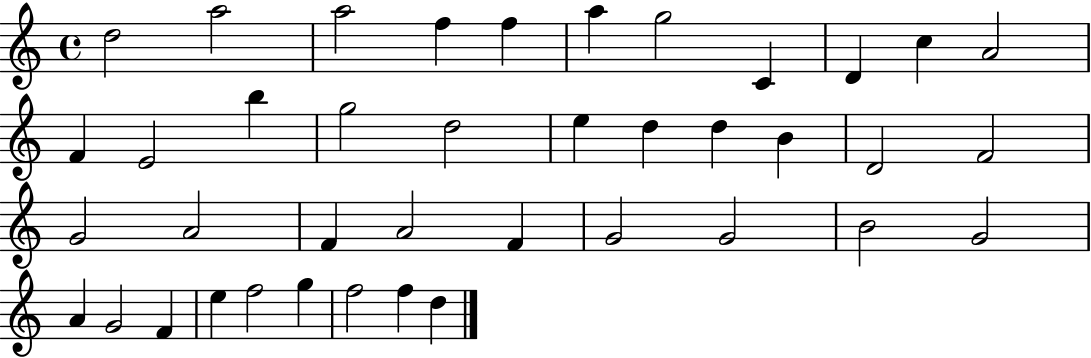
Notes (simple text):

D5/h A5/h A5/h F5/q F5/q A5/q G5/h C4/q D4/q C5/q A4/h F4/q E4/h B5/q G5/h D5/h E5/q D5/q D5/q B4/q D4/h F4/h G4/h A4/h F4/q A4/h F4/q G4/h G4/h B4/h G4/h A4/q G4/h F4/q E5/q F5/h G5/q F5/h F5/q D5/q